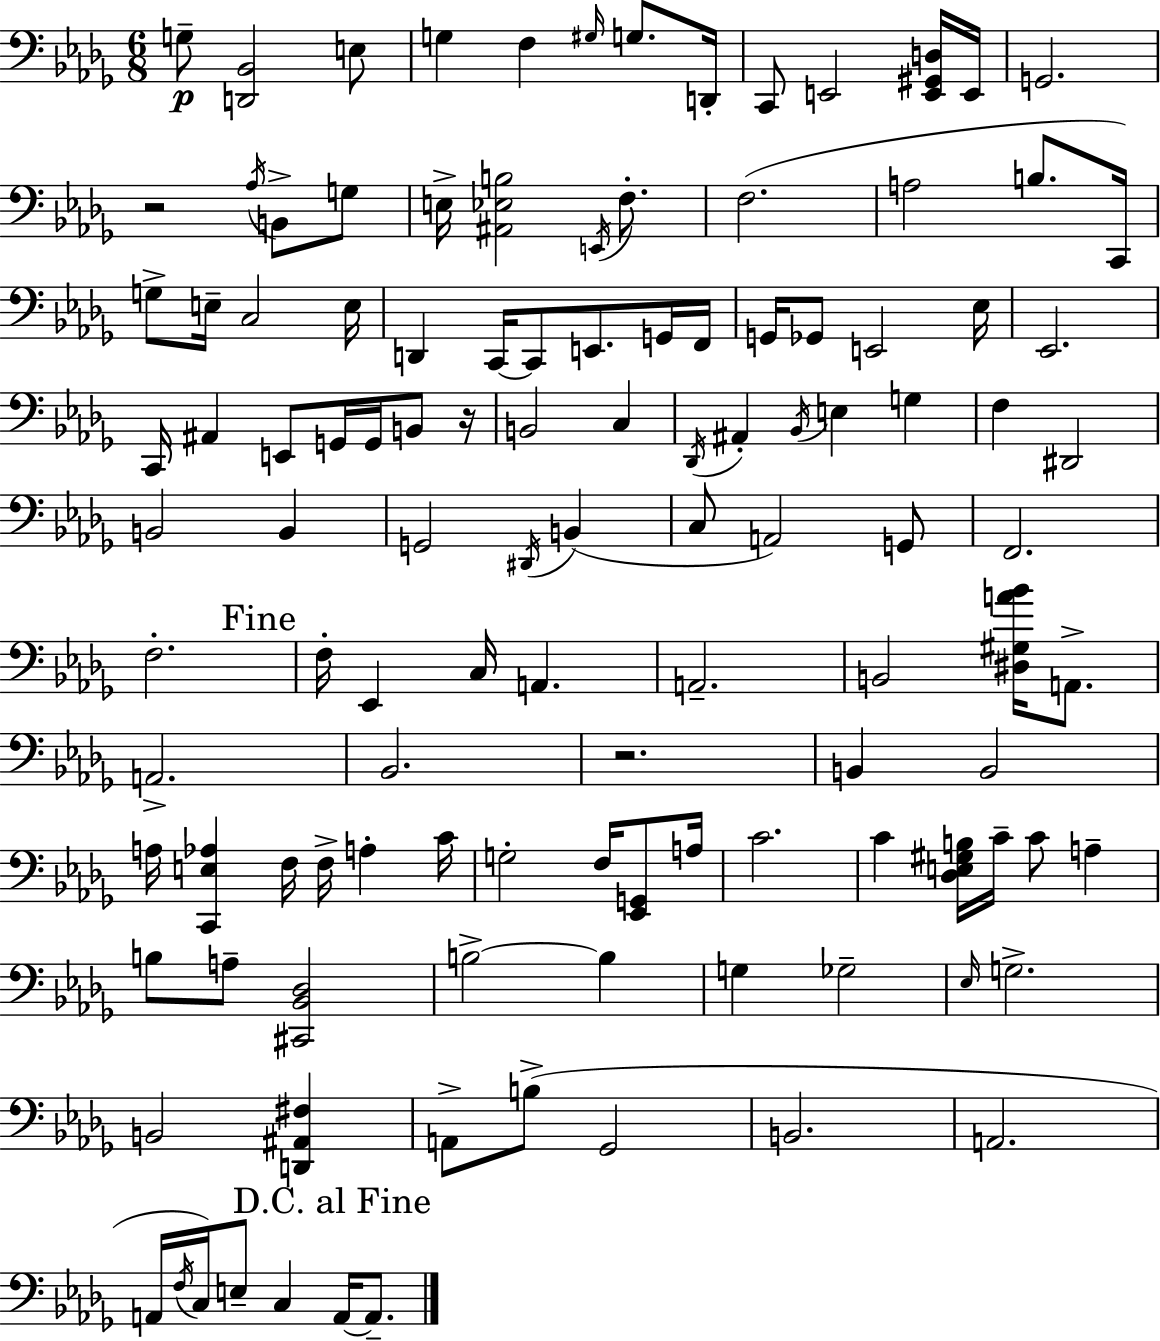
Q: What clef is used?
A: bass